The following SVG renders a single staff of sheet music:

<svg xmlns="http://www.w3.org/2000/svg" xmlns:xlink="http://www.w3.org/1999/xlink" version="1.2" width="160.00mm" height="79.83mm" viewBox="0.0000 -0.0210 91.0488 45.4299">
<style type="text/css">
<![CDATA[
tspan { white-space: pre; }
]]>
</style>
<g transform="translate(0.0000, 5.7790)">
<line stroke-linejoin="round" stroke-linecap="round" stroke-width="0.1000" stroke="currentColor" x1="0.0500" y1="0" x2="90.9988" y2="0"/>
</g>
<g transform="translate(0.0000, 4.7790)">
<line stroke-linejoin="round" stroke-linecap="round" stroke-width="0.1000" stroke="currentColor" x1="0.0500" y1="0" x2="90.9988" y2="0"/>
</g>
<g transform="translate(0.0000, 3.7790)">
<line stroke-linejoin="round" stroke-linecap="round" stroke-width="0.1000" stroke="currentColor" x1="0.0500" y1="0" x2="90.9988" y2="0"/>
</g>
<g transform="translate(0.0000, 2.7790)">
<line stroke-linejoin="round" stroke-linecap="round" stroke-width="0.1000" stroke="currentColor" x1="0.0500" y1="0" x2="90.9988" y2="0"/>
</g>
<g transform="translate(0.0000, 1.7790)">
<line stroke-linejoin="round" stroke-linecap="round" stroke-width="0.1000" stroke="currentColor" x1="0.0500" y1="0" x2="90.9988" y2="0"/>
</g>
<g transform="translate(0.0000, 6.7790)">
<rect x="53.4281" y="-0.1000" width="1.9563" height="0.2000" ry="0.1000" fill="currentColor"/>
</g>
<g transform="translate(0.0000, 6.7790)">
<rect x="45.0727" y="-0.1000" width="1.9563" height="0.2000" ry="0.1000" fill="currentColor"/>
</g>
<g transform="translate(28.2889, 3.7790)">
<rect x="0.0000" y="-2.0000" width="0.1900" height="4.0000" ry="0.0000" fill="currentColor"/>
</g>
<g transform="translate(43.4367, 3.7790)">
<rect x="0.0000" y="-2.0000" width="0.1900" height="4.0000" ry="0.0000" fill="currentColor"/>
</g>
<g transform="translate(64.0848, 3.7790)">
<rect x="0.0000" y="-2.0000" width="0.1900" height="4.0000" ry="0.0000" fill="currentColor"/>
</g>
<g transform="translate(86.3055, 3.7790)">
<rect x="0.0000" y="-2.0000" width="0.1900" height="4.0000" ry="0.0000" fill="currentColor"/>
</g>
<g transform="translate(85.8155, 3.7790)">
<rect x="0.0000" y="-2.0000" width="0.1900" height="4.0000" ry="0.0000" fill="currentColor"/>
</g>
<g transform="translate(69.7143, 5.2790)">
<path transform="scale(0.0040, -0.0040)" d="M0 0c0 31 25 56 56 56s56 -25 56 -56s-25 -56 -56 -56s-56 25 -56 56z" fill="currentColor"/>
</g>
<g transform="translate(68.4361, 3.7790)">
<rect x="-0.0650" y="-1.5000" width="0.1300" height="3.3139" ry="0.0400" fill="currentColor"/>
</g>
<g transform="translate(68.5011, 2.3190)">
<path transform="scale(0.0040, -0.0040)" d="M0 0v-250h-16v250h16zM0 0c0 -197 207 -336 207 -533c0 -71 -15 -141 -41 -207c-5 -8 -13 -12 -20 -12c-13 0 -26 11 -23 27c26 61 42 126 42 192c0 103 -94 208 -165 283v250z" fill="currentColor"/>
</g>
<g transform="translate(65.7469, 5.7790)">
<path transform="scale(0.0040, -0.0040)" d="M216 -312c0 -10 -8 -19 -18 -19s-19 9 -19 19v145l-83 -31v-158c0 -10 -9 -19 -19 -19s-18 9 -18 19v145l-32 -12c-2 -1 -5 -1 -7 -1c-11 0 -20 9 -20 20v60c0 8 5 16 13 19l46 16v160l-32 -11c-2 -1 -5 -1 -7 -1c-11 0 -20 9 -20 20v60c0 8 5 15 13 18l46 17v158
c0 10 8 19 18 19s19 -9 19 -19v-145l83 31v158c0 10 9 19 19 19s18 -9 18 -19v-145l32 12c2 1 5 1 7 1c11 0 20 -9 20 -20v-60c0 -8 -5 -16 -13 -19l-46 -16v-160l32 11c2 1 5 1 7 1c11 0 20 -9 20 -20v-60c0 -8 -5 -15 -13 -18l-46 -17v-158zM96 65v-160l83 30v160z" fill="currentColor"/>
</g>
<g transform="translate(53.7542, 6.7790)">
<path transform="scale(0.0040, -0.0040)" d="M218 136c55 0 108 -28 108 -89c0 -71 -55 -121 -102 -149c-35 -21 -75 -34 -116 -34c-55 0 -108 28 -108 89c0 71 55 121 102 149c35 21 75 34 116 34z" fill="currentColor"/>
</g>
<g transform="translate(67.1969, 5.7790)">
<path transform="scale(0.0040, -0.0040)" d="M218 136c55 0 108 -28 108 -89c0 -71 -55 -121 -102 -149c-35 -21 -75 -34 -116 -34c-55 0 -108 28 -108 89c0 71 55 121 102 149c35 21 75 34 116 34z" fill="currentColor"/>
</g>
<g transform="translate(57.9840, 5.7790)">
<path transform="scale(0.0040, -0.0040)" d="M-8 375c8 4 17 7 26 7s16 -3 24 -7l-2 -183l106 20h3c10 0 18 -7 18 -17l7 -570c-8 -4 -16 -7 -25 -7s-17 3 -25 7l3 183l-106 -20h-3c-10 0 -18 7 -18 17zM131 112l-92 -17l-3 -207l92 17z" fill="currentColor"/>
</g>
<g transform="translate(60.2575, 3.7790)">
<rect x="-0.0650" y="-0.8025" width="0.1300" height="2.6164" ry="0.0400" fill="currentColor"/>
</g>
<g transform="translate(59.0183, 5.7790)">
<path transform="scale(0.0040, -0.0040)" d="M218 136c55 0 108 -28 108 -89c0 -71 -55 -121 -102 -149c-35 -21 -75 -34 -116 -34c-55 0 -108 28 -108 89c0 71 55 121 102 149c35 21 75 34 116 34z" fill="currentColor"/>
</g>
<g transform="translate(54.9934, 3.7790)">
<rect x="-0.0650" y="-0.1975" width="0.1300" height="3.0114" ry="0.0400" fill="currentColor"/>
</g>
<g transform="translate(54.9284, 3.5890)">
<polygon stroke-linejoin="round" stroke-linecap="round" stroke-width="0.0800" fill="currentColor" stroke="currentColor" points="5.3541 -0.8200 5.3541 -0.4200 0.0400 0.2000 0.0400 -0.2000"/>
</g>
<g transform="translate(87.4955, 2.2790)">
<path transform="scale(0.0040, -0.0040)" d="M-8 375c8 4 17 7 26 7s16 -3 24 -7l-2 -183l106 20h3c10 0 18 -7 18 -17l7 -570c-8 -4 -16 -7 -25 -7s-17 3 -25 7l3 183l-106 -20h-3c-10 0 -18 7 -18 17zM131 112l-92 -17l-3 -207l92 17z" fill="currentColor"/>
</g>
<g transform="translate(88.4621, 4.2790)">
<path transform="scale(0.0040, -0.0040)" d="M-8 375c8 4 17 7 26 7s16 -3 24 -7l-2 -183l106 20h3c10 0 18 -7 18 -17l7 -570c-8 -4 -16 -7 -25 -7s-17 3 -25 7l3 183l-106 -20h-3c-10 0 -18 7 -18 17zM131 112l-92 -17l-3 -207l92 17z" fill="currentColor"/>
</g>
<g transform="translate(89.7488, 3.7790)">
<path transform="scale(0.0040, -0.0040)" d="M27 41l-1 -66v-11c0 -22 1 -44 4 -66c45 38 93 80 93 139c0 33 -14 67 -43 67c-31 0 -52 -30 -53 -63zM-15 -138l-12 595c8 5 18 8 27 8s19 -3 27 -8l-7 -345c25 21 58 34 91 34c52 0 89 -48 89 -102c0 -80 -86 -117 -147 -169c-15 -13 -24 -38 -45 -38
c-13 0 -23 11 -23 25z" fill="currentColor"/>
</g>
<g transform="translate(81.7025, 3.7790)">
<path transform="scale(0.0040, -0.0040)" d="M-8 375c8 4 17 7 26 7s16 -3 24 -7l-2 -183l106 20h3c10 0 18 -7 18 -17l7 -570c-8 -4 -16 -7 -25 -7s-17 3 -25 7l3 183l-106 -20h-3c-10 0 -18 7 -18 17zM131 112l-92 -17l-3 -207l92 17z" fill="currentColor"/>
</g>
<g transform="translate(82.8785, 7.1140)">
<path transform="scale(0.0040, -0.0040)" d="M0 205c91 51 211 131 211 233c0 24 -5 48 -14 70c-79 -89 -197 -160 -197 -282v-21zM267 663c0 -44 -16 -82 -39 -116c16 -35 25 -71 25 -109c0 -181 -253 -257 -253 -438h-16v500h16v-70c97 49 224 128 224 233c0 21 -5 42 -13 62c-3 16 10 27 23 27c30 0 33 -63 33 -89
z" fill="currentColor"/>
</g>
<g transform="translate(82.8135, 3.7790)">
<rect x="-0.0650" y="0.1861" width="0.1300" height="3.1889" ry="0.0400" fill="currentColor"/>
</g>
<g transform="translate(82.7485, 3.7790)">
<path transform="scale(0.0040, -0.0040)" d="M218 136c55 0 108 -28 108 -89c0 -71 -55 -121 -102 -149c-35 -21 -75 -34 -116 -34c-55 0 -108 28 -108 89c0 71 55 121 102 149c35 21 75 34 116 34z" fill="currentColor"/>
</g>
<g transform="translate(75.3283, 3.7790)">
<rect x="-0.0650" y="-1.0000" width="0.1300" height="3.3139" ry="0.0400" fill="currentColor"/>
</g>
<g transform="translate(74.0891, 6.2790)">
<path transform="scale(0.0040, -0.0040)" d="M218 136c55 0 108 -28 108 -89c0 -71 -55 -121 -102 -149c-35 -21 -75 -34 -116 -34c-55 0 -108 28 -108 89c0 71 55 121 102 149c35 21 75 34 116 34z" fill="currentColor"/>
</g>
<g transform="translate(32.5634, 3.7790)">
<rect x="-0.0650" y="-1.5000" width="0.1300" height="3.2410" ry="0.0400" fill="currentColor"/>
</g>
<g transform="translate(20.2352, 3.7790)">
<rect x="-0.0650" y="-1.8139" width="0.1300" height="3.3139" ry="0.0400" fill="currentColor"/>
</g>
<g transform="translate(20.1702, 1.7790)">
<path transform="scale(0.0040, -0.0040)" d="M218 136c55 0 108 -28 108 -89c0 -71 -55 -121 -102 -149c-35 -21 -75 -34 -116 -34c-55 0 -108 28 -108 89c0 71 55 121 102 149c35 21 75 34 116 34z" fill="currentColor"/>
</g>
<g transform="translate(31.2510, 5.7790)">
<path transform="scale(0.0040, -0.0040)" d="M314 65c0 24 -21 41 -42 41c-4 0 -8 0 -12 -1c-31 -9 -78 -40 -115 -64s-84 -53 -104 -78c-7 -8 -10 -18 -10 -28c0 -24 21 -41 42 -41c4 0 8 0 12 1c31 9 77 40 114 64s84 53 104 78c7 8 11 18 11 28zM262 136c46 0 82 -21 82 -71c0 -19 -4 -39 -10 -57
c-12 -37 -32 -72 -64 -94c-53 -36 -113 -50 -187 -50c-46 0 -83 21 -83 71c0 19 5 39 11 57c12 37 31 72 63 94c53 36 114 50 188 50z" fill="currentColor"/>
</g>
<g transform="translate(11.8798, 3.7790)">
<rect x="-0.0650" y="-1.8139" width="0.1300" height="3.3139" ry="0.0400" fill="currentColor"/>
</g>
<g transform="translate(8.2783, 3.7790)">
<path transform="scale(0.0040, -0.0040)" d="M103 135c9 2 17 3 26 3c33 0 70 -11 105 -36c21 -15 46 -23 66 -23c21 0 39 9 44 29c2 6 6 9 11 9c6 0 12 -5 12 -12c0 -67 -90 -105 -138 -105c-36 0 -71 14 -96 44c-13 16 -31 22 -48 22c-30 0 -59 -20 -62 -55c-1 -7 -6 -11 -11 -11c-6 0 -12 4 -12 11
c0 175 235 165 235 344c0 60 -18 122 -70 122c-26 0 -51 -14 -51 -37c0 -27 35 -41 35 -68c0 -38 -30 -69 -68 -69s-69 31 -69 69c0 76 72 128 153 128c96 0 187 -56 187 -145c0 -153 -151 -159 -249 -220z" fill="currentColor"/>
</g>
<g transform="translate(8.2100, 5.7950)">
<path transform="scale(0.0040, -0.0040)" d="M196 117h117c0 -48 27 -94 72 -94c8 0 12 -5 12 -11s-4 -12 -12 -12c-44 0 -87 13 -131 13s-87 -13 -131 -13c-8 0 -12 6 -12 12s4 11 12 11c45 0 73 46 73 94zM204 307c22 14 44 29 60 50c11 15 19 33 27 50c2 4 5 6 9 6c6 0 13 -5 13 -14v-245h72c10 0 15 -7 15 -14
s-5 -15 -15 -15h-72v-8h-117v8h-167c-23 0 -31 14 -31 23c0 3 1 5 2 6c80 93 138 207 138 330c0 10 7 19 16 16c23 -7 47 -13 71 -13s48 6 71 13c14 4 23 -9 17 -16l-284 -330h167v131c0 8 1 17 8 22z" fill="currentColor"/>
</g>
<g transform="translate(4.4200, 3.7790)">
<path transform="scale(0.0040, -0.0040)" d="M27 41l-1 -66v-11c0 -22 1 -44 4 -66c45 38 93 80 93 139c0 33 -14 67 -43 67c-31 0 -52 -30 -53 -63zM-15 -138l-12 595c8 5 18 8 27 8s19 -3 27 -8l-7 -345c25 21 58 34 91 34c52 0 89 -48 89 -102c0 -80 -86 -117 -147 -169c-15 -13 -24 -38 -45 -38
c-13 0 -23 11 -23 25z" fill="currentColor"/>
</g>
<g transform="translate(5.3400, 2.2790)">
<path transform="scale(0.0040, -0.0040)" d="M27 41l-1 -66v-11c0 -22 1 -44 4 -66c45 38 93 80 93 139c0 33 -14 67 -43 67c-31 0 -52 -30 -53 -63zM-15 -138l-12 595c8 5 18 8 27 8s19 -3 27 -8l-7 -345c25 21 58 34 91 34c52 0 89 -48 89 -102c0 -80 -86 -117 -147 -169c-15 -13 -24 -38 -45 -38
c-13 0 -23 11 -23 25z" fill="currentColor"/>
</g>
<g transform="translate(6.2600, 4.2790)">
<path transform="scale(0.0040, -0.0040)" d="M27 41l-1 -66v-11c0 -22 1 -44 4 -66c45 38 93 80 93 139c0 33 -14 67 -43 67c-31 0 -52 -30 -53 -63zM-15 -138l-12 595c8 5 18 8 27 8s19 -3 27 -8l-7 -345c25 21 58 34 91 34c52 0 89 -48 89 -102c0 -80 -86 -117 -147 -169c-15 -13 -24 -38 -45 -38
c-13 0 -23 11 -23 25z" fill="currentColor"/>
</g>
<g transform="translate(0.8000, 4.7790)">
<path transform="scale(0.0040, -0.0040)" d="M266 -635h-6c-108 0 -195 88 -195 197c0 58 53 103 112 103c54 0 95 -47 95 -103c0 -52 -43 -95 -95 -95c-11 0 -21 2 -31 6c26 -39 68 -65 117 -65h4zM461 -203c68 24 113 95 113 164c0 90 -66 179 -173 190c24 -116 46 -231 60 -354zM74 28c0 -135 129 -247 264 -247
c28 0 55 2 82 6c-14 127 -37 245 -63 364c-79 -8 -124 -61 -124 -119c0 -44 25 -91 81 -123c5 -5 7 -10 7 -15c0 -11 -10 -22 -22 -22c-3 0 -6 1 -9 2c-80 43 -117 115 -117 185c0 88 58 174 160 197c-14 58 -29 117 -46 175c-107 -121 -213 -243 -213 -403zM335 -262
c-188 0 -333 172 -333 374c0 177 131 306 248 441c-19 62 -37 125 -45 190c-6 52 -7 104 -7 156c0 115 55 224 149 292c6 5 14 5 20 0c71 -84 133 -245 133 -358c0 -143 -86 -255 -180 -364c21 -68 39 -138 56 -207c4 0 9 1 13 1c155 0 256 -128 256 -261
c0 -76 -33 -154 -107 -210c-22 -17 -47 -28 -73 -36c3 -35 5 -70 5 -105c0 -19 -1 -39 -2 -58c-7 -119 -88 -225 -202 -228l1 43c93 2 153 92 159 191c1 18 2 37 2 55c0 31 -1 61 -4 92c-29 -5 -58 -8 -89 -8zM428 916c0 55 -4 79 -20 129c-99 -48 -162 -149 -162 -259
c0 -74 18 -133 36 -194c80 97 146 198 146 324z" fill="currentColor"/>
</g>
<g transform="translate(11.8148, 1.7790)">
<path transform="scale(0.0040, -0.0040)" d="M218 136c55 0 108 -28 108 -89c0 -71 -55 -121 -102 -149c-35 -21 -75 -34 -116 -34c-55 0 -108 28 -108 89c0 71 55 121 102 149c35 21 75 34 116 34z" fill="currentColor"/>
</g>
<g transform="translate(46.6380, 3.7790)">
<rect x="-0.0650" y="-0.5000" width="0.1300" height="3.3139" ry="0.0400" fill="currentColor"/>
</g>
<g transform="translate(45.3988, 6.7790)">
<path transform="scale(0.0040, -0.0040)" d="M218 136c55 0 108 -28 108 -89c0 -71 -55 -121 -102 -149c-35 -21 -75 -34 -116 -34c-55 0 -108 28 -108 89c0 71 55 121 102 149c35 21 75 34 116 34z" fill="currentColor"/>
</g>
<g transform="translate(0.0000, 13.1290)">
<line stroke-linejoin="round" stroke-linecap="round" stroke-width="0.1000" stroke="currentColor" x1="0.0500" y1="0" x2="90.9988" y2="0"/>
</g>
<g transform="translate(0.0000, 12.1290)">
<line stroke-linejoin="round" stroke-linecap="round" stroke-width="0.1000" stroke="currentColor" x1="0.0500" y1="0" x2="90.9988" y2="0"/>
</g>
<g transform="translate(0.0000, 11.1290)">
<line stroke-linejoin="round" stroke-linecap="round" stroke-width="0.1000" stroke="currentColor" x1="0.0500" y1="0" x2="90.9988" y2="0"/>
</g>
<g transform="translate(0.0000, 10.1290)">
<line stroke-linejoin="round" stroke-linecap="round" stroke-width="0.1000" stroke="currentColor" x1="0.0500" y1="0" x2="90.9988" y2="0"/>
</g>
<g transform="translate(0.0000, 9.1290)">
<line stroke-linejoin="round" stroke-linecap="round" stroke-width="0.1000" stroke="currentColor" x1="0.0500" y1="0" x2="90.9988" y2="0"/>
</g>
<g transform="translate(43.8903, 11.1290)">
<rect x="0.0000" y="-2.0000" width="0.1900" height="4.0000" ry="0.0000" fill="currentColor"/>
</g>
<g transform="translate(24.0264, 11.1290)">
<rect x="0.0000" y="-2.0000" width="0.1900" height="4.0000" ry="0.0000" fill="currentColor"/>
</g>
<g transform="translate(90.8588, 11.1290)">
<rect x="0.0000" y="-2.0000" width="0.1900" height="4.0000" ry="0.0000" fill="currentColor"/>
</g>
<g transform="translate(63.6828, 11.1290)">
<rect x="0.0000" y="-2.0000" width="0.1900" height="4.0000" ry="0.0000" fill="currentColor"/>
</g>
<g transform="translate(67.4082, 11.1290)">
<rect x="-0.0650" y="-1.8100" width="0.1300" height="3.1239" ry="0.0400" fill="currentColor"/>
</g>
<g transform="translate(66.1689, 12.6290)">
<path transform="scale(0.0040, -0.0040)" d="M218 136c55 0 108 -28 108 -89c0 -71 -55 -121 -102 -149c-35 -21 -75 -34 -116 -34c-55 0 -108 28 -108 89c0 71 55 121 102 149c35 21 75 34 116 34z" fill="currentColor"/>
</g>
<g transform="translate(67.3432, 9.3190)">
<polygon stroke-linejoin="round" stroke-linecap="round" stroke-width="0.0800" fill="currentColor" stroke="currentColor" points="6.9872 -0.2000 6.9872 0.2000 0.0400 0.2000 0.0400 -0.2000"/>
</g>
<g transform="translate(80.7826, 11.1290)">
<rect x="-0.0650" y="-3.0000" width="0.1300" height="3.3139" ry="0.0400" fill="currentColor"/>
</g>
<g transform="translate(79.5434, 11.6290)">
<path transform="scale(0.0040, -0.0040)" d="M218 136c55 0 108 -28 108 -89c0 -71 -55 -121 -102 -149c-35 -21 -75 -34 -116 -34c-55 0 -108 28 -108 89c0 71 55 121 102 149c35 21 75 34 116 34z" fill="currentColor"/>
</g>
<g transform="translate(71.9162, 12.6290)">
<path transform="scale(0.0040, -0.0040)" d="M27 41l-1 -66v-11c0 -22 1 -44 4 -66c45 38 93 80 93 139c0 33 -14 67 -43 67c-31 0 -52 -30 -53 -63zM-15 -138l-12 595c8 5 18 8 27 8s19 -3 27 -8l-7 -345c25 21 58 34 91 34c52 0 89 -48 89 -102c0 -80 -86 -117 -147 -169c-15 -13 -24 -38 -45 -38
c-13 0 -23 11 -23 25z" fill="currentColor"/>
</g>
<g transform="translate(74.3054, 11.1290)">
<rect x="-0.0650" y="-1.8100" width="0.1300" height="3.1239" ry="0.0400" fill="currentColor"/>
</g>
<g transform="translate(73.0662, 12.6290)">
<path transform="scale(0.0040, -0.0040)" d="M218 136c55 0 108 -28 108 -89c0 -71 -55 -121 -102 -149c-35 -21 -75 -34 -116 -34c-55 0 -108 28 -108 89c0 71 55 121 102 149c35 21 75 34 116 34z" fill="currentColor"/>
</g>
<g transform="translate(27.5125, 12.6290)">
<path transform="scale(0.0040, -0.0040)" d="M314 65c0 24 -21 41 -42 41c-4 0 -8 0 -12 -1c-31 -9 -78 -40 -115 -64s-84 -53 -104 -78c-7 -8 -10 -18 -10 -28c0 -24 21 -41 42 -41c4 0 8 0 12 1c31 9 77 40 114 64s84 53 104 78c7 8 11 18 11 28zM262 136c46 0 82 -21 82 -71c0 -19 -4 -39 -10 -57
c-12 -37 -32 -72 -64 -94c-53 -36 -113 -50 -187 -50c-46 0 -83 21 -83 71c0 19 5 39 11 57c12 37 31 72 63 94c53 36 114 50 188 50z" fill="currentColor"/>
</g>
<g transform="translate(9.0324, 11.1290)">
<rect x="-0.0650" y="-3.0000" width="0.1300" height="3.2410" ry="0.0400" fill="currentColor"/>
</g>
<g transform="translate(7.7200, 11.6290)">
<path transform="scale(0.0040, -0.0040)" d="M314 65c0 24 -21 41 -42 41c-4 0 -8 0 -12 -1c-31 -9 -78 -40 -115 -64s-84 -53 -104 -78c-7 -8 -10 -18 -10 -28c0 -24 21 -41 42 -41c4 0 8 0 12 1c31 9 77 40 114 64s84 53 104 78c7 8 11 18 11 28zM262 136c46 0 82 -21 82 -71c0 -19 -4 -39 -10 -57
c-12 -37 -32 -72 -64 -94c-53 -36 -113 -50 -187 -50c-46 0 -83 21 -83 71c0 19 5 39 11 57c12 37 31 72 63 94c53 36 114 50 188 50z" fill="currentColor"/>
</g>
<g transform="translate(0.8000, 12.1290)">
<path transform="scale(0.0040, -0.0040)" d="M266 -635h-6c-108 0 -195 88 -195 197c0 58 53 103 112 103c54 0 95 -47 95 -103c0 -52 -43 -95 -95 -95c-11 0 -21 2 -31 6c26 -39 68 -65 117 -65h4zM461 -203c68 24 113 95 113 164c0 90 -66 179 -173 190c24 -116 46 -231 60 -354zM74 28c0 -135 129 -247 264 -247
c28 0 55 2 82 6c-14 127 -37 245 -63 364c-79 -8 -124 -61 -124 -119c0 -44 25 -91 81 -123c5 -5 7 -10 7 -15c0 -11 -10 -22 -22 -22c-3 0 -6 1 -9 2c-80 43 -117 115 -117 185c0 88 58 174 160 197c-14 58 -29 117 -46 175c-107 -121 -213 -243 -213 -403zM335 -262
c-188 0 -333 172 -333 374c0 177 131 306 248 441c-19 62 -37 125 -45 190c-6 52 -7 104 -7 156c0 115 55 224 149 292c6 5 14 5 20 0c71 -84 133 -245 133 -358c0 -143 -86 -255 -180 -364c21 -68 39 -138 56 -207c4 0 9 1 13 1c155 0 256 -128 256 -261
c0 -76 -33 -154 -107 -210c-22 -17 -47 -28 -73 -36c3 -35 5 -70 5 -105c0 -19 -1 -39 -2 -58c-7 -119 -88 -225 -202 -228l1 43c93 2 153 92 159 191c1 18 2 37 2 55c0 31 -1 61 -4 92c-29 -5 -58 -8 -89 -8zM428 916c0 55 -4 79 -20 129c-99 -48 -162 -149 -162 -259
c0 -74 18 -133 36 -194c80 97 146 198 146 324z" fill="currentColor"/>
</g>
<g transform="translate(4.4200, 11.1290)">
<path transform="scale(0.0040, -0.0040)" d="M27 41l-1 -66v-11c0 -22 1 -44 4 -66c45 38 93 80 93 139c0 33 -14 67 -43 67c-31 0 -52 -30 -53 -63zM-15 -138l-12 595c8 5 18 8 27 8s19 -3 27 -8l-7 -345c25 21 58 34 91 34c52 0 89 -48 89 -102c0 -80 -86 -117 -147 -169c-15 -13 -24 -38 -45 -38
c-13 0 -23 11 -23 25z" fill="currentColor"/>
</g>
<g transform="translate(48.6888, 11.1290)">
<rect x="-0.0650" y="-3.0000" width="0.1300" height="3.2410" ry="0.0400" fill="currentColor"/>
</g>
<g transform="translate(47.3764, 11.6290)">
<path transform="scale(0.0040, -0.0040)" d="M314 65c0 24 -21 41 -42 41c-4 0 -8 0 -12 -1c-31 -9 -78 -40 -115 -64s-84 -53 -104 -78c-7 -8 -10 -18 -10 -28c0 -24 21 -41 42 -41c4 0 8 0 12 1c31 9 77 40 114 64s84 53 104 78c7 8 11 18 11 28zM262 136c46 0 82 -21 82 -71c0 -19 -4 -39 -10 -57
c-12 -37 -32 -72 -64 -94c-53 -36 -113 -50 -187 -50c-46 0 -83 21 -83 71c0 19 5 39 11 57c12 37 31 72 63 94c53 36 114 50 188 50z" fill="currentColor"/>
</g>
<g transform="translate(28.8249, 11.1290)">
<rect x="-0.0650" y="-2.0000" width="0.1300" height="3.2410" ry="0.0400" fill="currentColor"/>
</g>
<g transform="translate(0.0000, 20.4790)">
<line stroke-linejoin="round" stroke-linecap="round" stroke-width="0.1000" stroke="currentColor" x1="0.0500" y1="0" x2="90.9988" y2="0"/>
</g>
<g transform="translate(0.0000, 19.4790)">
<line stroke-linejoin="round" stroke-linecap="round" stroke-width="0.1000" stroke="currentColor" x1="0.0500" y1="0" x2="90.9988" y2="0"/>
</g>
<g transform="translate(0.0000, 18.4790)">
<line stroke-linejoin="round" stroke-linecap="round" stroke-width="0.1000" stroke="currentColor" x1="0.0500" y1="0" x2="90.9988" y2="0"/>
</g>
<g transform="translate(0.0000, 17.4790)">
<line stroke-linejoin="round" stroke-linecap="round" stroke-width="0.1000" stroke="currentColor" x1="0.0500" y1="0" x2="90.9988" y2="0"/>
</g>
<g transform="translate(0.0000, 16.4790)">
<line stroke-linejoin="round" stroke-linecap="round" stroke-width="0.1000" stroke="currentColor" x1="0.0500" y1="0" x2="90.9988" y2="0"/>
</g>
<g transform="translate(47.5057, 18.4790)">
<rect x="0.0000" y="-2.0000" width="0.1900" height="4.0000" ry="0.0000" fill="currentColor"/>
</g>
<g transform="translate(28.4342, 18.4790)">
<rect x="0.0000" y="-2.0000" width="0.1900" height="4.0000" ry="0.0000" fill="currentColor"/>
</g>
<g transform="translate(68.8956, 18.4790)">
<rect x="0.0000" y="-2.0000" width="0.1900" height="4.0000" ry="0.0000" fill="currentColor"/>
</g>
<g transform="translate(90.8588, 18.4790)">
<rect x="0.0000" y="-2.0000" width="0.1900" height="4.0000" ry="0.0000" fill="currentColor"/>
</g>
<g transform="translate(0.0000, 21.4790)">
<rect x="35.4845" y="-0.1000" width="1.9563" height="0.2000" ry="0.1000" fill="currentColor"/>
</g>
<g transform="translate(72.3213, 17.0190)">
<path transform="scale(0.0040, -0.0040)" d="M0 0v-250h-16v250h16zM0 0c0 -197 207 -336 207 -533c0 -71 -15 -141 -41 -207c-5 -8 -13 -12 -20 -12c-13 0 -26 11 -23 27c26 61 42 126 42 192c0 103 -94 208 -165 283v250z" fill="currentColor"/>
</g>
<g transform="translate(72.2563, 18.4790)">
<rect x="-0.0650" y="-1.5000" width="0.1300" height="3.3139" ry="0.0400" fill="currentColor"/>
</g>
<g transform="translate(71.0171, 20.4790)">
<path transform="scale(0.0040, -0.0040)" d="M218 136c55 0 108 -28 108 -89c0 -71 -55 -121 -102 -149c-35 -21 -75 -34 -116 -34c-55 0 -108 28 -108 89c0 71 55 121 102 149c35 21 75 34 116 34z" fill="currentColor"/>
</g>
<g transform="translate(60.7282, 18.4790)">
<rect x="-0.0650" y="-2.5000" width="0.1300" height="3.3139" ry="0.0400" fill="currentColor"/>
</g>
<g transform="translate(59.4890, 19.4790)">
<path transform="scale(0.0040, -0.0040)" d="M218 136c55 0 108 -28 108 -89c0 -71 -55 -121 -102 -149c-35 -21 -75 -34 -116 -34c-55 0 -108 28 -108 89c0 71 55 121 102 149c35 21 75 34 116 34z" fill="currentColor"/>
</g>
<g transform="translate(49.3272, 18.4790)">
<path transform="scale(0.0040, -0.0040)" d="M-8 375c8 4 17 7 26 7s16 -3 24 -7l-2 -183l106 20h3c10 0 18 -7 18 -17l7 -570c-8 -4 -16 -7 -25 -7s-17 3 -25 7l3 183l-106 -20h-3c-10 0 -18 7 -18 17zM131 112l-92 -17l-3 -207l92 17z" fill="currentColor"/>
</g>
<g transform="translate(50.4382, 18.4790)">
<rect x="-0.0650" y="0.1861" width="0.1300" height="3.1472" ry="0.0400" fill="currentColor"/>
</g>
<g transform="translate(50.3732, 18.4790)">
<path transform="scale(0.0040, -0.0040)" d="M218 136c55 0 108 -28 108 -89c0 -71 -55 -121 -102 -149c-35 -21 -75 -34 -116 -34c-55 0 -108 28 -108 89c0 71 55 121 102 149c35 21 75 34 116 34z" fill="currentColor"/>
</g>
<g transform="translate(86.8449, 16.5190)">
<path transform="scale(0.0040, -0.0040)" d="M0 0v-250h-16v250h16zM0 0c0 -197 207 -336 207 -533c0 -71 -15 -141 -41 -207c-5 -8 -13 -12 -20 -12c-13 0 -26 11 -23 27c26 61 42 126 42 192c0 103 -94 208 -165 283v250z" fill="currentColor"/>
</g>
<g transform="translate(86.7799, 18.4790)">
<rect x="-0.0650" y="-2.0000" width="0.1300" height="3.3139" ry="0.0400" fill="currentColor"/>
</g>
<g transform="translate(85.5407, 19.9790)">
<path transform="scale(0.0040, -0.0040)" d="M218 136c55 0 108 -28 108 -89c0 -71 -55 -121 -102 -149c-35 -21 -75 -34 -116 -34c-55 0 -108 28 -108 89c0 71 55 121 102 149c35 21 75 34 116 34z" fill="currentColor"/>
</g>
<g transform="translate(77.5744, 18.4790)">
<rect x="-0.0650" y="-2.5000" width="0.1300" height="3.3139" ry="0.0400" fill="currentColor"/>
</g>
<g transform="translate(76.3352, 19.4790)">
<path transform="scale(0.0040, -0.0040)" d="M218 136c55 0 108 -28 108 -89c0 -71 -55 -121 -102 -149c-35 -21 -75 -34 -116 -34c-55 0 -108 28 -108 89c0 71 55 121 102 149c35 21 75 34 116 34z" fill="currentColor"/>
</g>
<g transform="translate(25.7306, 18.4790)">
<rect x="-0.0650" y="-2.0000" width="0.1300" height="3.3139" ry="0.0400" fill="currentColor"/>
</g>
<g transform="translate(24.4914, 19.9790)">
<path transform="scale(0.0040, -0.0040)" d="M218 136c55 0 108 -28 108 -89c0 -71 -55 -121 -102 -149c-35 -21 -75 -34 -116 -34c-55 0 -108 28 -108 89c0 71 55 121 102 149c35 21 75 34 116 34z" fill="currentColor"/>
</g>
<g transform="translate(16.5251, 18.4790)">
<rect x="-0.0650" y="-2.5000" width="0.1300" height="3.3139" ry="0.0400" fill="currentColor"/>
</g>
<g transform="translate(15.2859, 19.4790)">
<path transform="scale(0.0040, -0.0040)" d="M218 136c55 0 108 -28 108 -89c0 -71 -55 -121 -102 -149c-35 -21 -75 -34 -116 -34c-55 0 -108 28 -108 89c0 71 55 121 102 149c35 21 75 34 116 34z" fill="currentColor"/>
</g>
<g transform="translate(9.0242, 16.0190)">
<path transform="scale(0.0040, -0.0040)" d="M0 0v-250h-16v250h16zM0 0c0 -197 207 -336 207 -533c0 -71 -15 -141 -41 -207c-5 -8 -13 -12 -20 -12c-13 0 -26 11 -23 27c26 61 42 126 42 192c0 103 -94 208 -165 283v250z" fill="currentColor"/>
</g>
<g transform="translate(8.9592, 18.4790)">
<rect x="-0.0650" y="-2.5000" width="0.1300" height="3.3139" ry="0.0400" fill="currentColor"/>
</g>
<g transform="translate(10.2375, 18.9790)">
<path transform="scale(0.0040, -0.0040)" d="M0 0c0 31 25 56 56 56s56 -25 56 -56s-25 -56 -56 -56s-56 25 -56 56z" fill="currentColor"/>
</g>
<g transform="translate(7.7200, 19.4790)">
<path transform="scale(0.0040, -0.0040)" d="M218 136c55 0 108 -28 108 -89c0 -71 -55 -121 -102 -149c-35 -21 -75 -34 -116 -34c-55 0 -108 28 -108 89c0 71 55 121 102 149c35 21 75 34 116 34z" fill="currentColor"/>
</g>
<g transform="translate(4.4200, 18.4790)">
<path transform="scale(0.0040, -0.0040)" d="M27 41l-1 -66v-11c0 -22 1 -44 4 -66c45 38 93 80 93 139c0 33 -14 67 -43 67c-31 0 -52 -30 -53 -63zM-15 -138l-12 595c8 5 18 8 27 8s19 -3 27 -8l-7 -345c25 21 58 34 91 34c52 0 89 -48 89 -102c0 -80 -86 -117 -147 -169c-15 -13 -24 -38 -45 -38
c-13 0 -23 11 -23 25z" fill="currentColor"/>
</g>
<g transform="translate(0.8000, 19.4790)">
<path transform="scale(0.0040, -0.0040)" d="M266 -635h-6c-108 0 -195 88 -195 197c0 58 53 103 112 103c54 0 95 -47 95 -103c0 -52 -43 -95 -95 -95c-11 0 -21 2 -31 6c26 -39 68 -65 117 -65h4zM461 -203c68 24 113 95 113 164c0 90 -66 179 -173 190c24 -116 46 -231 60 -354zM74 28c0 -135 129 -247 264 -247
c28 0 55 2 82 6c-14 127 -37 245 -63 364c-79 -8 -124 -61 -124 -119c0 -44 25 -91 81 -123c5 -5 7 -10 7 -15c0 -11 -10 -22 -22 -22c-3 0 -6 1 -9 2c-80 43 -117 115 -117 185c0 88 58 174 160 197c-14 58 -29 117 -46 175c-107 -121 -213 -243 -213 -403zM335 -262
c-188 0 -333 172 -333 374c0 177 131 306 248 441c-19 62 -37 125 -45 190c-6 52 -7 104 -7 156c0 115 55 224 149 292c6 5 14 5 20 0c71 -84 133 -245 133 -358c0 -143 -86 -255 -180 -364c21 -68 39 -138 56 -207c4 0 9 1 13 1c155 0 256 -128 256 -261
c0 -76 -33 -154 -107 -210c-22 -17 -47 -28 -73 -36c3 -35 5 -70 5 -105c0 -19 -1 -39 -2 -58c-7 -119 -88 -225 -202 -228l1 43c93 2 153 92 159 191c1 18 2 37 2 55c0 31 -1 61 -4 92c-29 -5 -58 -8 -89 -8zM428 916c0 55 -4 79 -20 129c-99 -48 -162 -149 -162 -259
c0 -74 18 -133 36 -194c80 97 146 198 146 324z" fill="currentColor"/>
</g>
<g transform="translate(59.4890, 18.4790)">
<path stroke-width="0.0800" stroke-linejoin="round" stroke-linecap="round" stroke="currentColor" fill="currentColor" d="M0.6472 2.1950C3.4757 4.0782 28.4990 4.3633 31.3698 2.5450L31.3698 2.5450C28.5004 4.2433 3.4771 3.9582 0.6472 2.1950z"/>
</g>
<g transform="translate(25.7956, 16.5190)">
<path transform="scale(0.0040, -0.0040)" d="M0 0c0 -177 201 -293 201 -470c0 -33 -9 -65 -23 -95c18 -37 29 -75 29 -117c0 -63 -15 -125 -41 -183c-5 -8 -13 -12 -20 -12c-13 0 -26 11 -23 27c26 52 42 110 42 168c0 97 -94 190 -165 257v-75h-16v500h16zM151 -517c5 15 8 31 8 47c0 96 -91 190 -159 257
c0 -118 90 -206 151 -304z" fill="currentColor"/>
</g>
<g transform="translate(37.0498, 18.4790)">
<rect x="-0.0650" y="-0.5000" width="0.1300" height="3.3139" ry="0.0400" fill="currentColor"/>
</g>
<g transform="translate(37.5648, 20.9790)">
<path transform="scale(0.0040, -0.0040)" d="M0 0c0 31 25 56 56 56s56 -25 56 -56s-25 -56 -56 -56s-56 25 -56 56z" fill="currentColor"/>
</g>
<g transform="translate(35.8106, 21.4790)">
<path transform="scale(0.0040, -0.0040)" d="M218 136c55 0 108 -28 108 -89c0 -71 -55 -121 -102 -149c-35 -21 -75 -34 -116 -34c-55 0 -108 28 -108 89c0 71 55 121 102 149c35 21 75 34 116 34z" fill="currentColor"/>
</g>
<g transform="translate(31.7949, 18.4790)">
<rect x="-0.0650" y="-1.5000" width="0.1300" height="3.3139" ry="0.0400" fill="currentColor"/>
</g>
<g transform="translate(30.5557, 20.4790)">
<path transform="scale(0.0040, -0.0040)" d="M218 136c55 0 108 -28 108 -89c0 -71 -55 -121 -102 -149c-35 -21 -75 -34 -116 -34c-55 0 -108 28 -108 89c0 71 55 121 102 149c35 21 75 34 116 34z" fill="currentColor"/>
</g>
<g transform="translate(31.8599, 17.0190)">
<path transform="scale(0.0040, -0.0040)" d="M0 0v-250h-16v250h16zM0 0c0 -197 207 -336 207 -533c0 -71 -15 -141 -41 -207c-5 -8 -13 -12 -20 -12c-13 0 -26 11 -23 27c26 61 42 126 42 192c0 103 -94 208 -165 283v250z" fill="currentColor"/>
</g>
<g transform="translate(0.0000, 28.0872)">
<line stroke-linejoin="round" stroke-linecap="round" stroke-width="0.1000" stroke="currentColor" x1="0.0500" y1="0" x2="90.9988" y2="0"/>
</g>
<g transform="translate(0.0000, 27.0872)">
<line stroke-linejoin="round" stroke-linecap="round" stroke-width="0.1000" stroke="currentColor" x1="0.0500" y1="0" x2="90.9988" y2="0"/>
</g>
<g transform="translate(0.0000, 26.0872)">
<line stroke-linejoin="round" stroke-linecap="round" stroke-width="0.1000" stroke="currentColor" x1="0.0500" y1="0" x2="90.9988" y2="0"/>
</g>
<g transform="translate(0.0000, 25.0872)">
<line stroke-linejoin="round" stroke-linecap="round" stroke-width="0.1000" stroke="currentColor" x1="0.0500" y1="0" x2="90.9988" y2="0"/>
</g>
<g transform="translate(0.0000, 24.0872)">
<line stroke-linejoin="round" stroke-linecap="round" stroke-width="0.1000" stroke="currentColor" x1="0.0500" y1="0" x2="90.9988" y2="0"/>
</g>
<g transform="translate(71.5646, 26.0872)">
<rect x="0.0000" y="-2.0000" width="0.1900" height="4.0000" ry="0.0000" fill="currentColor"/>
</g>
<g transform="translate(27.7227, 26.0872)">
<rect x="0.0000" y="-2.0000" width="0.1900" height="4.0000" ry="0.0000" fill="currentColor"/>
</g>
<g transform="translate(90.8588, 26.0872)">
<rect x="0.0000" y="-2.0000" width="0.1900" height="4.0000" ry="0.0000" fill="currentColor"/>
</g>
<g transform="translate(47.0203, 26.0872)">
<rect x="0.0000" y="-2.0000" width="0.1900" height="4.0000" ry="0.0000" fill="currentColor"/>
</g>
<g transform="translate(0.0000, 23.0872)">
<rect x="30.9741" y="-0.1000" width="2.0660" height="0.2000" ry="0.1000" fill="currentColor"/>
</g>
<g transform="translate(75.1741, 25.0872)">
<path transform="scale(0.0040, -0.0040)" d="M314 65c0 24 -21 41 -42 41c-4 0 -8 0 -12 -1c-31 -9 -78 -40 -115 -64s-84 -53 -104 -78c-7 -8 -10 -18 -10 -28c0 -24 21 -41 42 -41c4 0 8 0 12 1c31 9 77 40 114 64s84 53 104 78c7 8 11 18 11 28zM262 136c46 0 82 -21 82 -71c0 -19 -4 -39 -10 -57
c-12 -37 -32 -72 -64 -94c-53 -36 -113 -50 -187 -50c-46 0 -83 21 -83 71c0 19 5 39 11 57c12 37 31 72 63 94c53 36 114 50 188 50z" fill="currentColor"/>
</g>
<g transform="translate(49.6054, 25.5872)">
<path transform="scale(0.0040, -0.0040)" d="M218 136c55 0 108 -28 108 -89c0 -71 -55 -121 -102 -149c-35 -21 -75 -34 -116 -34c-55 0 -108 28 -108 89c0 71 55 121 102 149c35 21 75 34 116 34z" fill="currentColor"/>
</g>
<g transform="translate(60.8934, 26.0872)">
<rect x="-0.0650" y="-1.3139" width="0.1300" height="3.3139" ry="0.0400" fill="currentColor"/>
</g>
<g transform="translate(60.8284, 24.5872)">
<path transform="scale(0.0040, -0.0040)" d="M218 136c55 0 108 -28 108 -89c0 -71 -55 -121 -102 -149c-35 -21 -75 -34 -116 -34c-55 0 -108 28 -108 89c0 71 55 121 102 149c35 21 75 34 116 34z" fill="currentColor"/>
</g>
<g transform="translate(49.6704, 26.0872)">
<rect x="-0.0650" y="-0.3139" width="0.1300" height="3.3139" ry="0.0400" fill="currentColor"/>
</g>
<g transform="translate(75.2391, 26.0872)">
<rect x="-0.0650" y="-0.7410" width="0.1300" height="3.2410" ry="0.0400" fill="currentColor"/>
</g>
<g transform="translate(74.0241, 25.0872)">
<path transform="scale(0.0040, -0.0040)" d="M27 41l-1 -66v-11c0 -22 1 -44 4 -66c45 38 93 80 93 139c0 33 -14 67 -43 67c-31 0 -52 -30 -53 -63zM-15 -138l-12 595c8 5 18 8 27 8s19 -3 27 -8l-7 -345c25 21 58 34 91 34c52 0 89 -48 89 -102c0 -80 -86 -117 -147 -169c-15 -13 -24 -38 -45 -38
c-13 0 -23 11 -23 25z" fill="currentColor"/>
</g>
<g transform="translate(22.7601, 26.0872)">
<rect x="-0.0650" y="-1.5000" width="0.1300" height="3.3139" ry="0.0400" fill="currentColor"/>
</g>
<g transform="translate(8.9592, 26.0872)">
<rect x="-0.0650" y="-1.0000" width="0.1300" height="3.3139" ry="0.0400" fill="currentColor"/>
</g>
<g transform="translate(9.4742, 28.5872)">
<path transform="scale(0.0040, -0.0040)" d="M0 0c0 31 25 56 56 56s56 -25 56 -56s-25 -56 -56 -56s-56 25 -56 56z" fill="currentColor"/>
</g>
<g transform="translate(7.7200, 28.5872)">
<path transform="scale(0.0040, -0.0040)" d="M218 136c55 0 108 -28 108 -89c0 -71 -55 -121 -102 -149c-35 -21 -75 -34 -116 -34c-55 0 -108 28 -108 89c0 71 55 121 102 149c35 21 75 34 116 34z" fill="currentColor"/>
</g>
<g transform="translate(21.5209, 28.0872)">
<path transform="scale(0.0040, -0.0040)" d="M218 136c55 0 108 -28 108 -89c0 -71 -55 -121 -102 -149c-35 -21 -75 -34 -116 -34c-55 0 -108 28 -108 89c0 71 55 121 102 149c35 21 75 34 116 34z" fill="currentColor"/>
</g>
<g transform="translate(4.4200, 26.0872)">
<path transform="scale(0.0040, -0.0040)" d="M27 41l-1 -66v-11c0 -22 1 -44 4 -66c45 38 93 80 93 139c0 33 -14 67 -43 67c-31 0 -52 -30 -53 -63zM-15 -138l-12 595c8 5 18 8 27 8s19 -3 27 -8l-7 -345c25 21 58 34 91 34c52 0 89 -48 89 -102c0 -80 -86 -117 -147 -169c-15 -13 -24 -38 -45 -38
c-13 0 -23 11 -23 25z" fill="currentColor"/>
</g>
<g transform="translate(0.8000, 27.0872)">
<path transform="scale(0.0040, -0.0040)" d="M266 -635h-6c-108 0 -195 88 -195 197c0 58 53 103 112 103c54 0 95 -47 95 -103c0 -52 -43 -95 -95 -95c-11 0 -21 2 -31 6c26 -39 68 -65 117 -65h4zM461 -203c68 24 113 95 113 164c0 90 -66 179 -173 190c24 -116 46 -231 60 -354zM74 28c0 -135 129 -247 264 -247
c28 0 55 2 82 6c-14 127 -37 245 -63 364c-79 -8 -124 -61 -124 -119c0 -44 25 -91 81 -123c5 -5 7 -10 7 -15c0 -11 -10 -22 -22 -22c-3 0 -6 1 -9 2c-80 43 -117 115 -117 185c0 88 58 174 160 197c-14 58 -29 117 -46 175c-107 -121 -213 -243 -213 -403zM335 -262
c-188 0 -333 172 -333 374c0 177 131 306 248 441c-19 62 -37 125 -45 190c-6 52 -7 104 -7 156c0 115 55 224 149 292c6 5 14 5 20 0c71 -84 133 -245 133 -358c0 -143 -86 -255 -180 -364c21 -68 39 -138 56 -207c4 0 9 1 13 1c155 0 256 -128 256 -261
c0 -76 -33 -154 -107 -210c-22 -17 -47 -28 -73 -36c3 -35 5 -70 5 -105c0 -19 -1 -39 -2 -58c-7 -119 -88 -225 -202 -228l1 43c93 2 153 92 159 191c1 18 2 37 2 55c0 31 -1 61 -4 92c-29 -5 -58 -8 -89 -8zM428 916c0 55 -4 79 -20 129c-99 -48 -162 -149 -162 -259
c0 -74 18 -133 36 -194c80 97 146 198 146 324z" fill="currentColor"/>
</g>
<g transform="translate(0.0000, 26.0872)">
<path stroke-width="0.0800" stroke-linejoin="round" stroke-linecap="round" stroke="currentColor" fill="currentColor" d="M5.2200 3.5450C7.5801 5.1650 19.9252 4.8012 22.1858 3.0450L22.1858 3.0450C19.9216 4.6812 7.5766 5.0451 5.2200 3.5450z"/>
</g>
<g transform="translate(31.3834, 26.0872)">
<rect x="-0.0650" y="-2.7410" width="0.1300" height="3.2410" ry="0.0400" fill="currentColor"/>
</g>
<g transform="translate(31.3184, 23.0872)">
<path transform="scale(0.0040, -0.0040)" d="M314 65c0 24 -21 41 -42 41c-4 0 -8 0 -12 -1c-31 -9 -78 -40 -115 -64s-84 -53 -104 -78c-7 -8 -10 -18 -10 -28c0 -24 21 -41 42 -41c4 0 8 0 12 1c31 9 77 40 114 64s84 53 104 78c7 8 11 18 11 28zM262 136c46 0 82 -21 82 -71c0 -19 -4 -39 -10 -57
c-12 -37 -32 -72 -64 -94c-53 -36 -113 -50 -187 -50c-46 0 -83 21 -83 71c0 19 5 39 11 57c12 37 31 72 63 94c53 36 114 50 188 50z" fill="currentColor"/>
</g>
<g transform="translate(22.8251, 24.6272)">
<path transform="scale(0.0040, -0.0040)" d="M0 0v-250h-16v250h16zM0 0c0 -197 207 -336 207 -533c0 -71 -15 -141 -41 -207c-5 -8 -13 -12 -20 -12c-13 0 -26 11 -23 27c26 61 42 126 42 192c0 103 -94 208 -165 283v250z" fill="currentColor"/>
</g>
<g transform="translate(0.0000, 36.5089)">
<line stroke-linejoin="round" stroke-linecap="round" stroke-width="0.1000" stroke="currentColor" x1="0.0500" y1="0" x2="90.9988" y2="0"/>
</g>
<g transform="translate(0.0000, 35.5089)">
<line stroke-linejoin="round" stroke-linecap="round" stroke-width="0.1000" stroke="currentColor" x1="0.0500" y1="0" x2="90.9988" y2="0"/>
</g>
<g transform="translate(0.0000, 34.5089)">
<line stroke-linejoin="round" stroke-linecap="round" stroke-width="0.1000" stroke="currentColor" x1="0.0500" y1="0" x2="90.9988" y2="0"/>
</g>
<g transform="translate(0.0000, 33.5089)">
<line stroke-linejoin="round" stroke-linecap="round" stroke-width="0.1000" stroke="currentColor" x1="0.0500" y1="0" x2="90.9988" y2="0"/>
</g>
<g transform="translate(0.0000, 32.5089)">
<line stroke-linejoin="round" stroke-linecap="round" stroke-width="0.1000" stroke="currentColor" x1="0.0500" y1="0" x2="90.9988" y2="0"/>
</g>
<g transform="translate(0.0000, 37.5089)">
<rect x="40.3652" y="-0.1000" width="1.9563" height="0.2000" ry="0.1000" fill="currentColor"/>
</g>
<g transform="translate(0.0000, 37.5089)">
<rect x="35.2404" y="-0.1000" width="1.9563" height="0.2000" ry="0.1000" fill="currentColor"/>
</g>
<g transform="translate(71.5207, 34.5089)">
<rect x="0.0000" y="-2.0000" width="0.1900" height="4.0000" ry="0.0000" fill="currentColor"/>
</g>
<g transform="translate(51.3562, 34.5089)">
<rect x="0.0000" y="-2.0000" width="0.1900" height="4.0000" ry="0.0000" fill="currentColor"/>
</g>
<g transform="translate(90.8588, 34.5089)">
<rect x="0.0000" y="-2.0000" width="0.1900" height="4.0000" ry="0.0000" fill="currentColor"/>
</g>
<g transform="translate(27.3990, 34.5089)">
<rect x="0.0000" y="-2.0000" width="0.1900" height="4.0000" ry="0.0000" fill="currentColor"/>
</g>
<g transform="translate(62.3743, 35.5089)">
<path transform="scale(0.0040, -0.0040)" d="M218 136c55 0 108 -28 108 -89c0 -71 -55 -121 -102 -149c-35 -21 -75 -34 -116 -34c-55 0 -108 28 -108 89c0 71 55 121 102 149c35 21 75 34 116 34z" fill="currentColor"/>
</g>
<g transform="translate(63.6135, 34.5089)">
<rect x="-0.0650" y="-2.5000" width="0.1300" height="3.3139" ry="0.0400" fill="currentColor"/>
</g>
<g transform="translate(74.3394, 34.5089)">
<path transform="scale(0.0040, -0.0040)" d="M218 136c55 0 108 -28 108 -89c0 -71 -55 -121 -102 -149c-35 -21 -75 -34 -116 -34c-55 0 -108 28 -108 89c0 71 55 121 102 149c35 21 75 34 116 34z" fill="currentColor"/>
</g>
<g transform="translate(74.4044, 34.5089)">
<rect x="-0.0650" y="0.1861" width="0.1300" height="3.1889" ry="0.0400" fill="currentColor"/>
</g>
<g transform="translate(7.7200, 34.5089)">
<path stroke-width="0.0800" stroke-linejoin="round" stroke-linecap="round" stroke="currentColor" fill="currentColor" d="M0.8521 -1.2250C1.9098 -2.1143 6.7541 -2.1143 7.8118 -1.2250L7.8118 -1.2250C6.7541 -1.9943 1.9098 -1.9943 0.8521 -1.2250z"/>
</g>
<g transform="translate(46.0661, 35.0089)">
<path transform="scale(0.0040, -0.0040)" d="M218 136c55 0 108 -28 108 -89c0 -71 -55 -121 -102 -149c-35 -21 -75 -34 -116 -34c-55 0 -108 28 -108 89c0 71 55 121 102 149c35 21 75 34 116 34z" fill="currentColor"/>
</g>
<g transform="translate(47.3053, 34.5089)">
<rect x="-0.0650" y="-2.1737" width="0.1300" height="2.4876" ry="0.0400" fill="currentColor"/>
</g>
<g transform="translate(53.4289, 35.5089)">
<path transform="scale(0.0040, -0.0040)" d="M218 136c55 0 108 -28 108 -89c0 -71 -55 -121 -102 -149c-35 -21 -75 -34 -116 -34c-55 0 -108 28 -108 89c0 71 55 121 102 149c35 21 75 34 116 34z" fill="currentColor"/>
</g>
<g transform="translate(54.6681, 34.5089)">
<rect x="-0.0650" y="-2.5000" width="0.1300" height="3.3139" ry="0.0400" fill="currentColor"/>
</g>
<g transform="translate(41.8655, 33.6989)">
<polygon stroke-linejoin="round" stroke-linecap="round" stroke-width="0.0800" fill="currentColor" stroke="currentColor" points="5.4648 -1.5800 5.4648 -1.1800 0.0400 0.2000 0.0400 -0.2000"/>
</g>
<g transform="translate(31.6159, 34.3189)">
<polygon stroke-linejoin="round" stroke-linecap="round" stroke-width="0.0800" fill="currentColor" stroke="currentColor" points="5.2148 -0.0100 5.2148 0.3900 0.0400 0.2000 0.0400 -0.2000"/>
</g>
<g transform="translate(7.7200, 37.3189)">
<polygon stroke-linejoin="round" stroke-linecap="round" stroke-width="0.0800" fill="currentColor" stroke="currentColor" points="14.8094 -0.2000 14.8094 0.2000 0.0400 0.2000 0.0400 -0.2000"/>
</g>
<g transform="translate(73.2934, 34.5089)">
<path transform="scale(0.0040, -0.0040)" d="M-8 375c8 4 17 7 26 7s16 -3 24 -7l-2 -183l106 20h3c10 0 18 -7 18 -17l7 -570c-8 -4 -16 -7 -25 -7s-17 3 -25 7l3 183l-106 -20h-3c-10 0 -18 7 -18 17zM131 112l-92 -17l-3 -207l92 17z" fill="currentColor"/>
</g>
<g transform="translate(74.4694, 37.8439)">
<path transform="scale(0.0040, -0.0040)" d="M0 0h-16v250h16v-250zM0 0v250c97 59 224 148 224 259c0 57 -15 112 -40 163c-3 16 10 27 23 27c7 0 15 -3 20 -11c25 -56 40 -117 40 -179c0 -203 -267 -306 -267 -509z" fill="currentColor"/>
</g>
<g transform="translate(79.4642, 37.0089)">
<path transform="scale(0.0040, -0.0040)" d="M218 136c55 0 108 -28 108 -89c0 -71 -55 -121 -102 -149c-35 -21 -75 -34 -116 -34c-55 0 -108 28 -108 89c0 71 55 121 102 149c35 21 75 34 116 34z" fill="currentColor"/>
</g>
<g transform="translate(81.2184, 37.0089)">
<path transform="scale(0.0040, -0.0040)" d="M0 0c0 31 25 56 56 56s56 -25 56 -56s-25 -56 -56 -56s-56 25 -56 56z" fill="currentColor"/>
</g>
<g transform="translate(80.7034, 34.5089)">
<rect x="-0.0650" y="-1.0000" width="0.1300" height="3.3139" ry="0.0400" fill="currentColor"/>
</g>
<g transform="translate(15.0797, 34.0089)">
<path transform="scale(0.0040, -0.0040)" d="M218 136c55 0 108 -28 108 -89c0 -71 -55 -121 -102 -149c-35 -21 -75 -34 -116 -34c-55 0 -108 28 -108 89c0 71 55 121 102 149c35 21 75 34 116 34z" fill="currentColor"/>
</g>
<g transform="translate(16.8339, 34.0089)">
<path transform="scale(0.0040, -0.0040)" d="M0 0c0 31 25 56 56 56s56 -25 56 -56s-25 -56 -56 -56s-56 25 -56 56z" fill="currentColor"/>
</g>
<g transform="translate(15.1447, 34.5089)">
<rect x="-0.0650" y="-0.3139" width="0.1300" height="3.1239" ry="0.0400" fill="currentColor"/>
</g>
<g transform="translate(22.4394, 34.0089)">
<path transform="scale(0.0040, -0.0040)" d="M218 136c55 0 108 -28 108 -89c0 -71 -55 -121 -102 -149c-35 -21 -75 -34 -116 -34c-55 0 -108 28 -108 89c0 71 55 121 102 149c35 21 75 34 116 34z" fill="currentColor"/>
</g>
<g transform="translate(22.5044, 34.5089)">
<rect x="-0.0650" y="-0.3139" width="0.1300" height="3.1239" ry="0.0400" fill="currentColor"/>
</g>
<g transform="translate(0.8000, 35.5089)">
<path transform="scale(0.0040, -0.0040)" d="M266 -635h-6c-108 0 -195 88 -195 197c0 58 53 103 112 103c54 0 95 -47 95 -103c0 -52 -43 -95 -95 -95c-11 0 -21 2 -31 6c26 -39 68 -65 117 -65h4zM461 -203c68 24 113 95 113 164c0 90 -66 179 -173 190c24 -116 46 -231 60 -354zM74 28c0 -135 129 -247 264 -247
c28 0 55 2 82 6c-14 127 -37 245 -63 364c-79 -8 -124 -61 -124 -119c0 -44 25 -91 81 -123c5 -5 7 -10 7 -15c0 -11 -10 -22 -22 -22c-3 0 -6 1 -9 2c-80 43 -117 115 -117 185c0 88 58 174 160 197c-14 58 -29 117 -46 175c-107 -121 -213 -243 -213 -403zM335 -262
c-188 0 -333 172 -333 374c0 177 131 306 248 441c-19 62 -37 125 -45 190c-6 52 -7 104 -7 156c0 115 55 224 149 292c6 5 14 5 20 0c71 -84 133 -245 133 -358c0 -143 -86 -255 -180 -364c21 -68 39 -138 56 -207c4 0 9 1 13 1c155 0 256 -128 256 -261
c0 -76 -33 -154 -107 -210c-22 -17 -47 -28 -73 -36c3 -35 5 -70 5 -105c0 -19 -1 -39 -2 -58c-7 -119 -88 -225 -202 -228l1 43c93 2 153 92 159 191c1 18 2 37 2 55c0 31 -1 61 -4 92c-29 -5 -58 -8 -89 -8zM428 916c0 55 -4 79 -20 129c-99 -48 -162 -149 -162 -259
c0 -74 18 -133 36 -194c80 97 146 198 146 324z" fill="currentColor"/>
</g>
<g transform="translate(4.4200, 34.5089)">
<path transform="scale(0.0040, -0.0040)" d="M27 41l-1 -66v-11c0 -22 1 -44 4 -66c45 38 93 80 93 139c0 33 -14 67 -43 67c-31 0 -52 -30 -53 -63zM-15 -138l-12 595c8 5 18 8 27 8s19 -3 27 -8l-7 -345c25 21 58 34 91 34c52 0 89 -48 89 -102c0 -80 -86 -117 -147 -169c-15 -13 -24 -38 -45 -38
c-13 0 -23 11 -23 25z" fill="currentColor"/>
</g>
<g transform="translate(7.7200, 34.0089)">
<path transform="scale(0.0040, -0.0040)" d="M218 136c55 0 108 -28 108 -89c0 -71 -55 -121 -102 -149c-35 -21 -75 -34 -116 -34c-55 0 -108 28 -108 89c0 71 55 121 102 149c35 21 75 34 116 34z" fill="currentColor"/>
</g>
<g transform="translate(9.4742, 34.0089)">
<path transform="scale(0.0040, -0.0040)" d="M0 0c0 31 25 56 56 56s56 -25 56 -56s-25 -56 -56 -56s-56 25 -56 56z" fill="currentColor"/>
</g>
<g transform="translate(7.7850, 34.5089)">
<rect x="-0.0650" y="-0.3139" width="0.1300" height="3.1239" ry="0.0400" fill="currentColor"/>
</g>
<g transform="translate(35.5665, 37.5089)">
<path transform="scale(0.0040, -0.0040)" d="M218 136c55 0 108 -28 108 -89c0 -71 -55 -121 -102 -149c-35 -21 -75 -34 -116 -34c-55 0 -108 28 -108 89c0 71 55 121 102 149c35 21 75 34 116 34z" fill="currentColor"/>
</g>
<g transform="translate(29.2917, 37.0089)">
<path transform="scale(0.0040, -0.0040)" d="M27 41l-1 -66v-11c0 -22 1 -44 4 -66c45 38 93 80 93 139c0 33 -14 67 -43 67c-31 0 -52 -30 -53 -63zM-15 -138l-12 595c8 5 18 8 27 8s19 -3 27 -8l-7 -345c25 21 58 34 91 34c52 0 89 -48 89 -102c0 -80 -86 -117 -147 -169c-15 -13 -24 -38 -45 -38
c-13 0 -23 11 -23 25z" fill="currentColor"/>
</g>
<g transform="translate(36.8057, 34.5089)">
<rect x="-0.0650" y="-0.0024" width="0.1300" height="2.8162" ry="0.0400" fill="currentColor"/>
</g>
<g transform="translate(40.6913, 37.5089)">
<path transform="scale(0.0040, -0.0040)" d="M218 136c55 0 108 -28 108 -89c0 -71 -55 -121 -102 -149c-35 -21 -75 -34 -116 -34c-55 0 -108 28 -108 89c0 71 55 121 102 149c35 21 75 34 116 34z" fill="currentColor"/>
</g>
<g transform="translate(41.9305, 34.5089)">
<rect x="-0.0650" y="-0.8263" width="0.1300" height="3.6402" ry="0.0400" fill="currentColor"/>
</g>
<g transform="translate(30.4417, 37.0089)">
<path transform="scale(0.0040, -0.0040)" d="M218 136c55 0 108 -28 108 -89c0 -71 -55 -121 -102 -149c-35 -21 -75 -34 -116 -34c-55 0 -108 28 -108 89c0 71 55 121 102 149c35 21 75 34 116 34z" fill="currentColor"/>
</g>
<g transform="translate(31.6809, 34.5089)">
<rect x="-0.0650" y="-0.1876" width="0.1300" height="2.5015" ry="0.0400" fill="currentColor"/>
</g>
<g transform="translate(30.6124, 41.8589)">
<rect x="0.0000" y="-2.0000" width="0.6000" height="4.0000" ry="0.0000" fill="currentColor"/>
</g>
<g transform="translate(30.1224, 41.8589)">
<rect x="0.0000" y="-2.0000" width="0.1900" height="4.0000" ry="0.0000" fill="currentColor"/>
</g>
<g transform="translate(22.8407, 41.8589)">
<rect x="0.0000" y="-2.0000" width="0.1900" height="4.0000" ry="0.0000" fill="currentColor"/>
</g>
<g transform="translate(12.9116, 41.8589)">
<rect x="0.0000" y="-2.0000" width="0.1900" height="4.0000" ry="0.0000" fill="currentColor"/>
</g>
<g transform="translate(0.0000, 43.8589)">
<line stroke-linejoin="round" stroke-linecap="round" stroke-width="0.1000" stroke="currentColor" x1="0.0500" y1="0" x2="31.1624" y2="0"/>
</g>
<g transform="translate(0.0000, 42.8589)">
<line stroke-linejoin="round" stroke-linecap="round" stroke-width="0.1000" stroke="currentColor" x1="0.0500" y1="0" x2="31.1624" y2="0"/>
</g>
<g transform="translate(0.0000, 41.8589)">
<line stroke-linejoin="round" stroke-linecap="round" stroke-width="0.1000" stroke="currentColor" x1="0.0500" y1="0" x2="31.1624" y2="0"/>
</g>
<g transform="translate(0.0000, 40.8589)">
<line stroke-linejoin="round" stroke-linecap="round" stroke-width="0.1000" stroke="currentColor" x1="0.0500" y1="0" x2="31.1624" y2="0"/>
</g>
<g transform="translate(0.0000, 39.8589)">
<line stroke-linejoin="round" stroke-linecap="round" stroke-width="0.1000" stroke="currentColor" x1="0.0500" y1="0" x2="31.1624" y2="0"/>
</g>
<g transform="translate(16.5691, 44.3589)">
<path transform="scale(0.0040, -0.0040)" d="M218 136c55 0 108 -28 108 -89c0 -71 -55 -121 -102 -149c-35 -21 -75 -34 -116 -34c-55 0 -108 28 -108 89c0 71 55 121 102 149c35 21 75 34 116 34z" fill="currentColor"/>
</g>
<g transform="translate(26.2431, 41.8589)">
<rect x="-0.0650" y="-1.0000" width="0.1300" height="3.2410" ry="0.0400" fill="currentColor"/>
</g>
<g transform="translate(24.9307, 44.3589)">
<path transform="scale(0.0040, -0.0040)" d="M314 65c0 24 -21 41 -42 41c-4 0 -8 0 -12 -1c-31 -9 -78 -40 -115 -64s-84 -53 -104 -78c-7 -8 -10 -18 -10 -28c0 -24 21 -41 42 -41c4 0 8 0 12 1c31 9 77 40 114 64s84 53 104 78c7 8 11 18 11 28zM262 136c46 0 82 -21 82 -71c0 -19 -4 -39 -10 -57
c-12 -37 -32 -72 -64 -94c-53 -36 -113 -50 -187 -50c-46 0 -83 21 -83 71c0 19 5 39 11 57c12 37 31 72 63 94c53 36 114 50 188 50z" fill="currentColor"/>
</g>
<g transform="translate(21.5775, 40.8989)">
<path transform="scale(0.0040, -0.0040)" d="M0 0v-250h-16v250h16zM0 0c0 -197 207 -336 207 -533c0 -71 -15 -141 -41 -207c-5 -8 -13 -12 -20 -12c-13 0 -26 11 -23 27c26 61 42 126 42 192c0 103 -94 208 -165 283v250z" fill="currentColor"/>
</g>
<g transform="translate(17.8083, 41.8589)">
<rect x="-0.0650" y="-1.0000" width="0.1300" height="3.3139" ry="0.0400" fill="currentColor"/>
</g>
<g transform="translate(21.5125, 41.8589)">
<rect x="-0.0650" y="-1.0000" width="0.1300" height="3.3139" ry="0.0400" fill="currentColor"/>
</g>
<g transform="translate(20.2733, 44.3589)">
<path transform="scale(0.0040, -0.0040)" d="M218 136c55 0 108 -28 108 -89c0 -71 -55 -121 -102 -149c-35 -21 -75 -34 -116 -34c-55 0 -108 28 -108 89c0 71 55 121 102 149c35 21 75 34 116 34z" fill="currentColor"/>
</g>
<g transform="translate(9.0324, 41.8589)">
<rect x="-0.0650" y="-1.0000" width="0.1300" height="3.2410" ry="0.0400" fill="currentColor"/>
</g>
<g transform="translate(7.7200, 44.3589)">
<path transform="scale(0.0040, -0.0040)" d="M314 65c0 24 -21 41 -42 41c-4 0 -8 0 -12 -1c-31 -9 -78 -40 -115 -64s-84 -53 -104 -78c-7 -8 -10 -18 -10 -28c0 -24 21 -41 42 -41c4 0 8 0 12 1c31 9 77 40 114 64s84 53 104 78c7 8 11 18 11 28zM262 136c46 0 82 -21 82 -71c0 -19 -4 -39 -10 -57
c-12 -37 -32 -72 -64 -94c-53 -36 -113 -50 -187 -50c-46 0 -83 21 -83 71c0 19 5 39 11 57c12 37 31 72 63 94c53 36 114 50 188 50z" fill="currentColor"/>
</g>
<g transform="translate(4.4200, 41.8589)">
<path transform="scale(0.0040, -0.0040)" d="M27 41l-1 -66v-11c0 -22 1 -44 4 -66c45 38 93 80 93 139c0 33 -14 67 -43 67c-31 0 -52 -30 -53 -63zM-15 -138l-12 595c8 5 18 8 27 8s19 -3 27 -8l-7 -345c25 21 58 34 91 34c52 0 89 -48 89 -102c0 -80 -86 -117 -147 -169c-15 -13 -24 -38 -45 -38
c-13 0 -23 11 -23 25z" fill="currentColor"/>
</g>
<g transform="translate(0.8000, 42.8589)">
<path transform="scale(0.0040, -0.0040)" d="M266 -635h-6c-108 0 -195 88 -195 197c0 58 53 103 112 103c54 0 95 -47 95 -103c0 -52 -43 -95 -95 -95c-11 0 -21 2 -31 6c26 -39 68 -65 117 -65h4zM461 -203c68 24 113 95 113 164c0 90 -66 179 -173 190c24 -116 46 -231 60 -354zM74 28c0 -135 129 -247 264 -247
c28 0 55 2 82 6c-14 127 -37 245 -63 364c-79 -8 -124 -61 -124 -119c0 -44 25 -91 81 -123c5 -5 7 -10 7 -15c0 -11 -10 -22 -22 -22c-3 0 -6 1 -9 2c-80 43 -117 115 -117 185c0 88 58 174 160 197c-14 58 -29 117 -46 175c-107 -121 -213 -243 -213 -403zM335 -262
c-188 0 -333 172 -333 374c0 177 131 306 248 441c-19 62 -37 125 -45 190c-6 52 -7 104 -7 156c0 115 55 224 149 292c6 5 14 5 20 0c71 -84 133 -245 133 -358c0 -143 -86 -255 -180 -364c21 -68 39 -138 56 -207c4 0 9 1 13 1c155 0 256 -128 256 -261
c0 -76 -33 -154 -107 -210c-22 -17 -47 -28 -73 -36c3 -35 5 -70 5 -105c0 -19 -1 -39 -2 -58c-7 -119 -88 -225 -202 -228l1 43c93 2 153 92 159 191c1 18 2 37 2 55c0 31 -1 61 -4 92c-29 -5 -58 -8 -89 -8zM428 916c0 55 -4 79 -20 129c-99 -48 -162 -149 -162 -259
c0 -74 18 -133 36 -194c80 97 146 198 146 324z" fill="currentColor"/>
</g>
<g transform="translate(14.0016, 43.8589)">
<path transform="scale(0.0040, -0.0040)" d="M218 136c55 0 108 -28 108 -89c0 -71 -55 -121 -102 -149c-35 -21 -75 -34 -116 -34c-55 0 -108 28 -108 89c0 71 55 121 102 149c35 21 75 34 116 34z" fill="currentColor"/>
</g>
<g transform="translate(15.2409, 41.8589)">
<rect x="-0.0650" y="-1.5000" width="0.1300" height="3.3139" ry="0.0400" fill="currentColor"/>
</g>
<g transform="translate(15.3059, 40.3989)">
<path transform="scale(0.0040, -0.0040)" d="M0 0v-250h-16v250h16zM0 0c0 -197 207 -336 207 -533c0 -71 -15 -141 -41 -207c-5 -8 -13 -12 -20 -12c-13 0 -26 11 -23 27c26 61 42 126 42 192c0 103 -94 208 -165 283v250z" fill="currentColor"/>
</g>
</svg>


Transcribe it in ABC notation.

X:1
T:
M:2/4
L:1/8
K:Eb
f2 f2 | E4 | C2 C =E | ^E3/2 D2 =B/2 ||
K:F
A4 | F4 | A4 | F _F A2 |
G3/2 G2 F/2 | E C3 | =B2 (G2 | E G2 F |
D3 E) | a4 | c2 e2 | _d4 |
c3/2- c3/2 c | _D C C A | G2 G2 | =B D3 |
D4 | E D2 D | D4 |]